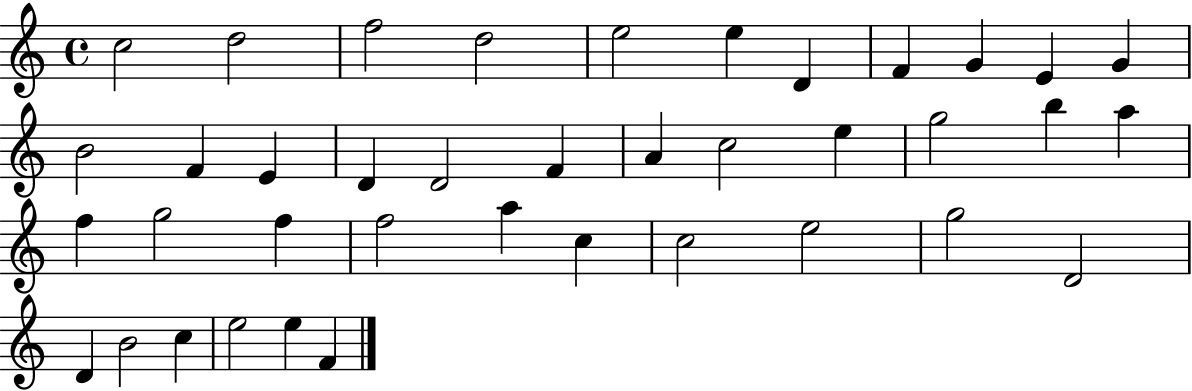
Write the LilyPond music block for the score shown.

{
  \clef treble
  \time 4/4
  \defaultTimeSignature
  \key c \major
  c''2 d''2 | f''2 d''2 | e''2 e''4 d'4 | f'4 g'4 e'4 g'4 | \break b'2 f'4 e'4 | d'4 d'2 f'4 | a'4 c''2 e''4 | g''2 b''4 a''4 | \break f''4 g''2 f''4 | f''2 a''4 c''4 | c''2 e''2 | g''2 d'2 | \break d'4 b'2 c''4 | e''2 e''4 f'4 | \bar "|."
}